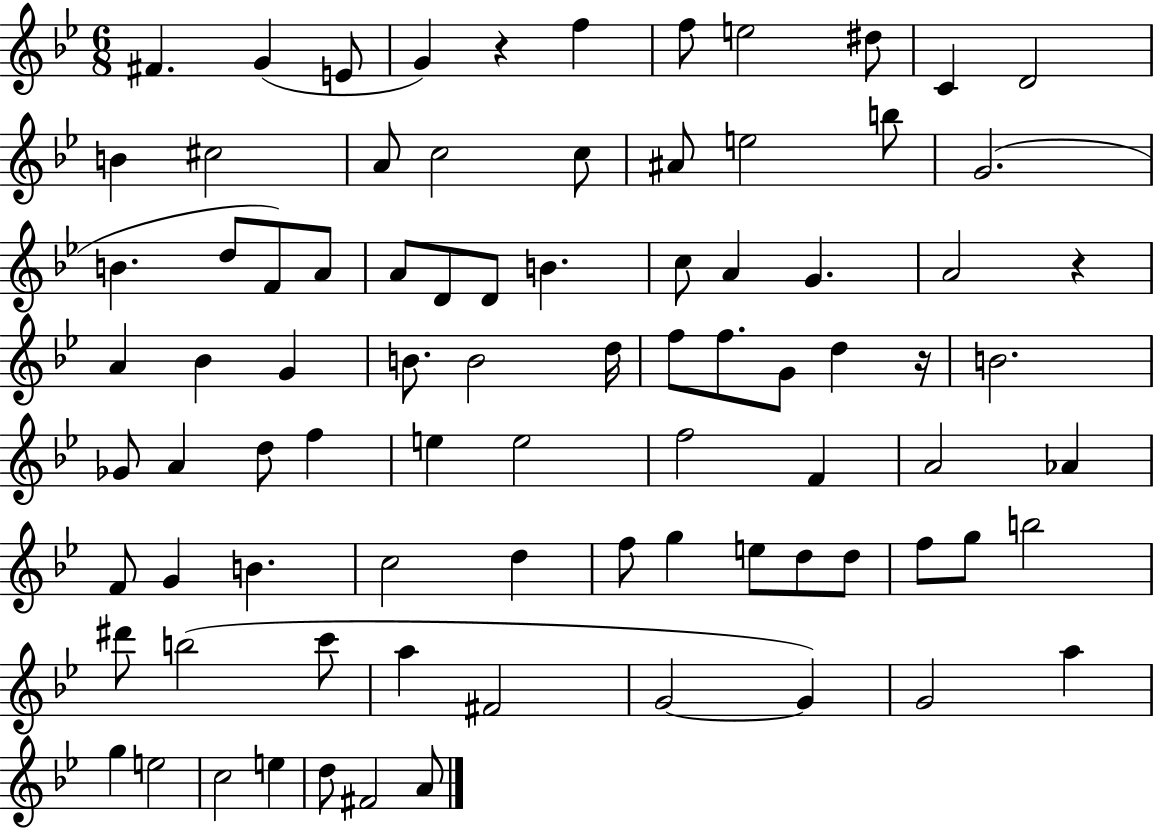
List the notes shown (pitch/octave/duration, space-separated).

F#4/q. G4/q E4/e G4/q R/q F5/q F5/e E5/h D#5/e C4/q D4/h B4/q C#5/h A4/e C5/h C5/e A#4/e E5/h B5/e G4/h. B4/q. D5/e F4/e A4/e A4/e D4/e D4/e B4/q. C5/e A4/q G4/q. A4/h R/q A4/q Bb4/q G4/q B4/e. B4/h D5/s F5/e F5/e. G4/e D5/q R/s B4/h. Gb4/e A4/q D5/e F5/q E5/q E5/h F5/h F4/q A4/h Ab4/q F4/e G4/q B4/q. C5/h D5/q F5/e G5/q E5/e D5/e D5/e F5/e G5/e B5/h D#6/e B5/h C6/e A5/q F#4/h G4/h G4/q G4/h A5/q G5/q E5/h C5/h E5/q D5/e F#4/h A4/e